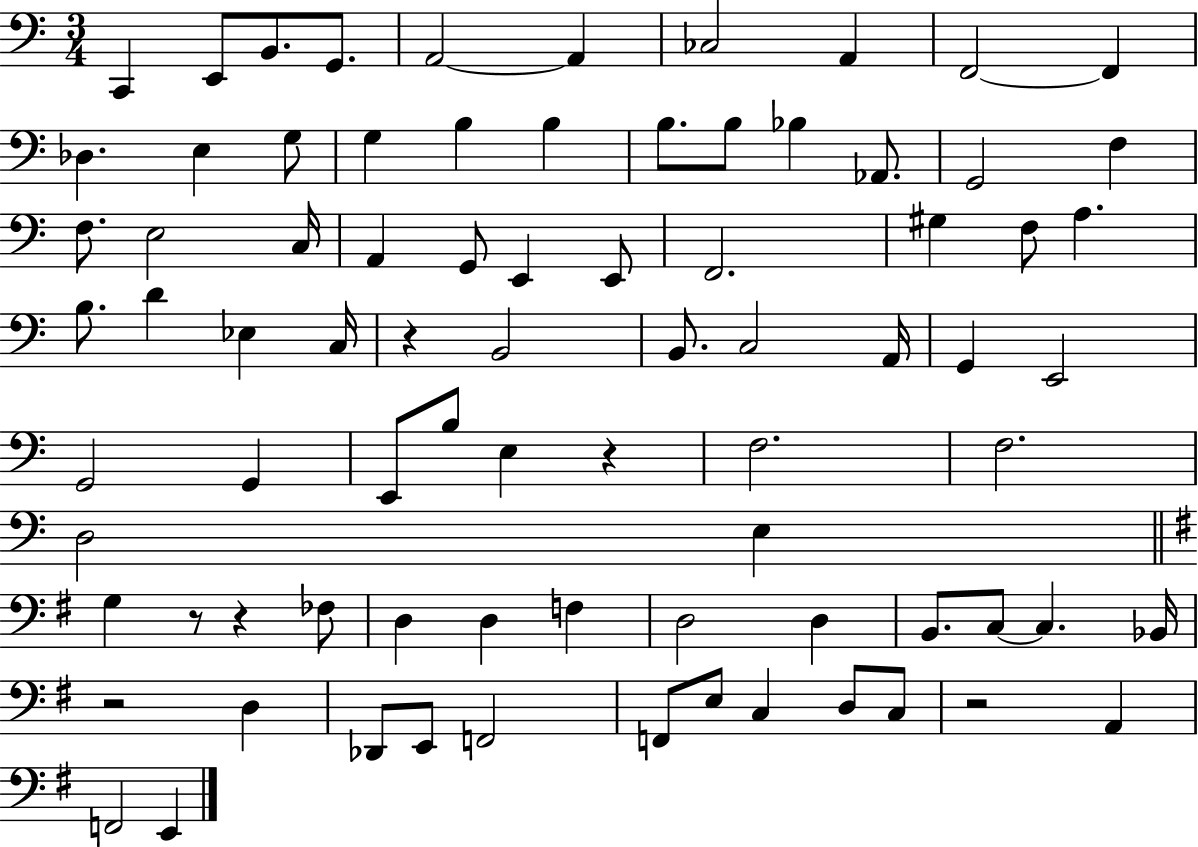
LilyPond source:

{
  \clef bass
  \numericTimeSignature
  \time 3/4
  \key c \major
  c,4 e,8 b,8. g,8. | a,2~ a,4 | ces2 a,4 | f,2~ f,4 | \break des4. e4 g8 | g4 b4 b4 | b8. b8 bes4 aes,8. | g,2 f4 | \break f8. e2 c16 | a,4 g,8 e,4 e,8 | f,2. | gis4 f8 a4. | \break b8. d'4 ees4 c16 | r4 b,2 | b,8. c2 a,16 | g,4 e,2 | \break g,2 g,4 | e,8 b8 e4 r4 | f2. | f2. | \break d2 e4 | \bar "||" \break \key g \major g4 r8 r4 fes8 | d4 d4 f4 | d2 d4 | b,8. c8~ c4. bes,16 | \break r2 d4 | des,8 e,8 f,2 | f,8 e8 c4 d8 c8 | r2 a,4 | \break f,2 e,4 | \bar "|."
}